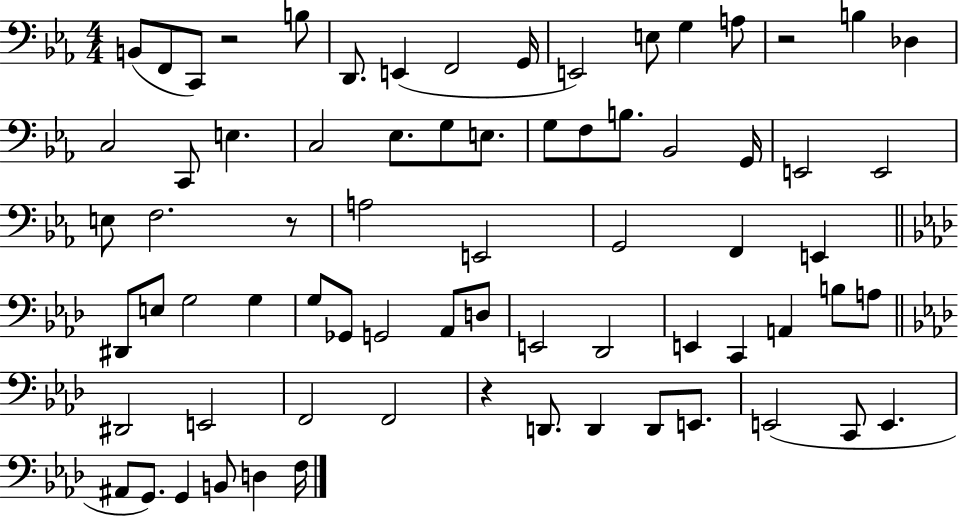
{
  \clef bass
  \numericTimeSignature
  \time 4/4
  \key ees \major
  b,8( f,8 c,8) r2 b8 | d,8. e,4( f,2 g,16 | e,2) e8 g4 a8 | r2 b4 des4 | \break c2 c,8 e4. | c2 ees8. g8 e8. | g8 f8 b8. bes,2 g,16 | e,2 e,2 | \break e8 f2. r8 | a2 e,2 | g,2 f,4 e,4 | \bar "||" \break \key f \minor dis,8 e8 g2 g4 | g8 ges,8 g,2 aes,8 d8 | e,2 des,2 | e,4 c,4 a,4 b8 a8 | \break \bar "||" \break \key aes \major dis,2 e,2 | f,2 f,2 | r4 d,8. d,4 d,8 e,8. | e,2( c,8 e,4. | \break ais,8 g,8.) g,4 b,8 d4 f16 | \bar "|."
}